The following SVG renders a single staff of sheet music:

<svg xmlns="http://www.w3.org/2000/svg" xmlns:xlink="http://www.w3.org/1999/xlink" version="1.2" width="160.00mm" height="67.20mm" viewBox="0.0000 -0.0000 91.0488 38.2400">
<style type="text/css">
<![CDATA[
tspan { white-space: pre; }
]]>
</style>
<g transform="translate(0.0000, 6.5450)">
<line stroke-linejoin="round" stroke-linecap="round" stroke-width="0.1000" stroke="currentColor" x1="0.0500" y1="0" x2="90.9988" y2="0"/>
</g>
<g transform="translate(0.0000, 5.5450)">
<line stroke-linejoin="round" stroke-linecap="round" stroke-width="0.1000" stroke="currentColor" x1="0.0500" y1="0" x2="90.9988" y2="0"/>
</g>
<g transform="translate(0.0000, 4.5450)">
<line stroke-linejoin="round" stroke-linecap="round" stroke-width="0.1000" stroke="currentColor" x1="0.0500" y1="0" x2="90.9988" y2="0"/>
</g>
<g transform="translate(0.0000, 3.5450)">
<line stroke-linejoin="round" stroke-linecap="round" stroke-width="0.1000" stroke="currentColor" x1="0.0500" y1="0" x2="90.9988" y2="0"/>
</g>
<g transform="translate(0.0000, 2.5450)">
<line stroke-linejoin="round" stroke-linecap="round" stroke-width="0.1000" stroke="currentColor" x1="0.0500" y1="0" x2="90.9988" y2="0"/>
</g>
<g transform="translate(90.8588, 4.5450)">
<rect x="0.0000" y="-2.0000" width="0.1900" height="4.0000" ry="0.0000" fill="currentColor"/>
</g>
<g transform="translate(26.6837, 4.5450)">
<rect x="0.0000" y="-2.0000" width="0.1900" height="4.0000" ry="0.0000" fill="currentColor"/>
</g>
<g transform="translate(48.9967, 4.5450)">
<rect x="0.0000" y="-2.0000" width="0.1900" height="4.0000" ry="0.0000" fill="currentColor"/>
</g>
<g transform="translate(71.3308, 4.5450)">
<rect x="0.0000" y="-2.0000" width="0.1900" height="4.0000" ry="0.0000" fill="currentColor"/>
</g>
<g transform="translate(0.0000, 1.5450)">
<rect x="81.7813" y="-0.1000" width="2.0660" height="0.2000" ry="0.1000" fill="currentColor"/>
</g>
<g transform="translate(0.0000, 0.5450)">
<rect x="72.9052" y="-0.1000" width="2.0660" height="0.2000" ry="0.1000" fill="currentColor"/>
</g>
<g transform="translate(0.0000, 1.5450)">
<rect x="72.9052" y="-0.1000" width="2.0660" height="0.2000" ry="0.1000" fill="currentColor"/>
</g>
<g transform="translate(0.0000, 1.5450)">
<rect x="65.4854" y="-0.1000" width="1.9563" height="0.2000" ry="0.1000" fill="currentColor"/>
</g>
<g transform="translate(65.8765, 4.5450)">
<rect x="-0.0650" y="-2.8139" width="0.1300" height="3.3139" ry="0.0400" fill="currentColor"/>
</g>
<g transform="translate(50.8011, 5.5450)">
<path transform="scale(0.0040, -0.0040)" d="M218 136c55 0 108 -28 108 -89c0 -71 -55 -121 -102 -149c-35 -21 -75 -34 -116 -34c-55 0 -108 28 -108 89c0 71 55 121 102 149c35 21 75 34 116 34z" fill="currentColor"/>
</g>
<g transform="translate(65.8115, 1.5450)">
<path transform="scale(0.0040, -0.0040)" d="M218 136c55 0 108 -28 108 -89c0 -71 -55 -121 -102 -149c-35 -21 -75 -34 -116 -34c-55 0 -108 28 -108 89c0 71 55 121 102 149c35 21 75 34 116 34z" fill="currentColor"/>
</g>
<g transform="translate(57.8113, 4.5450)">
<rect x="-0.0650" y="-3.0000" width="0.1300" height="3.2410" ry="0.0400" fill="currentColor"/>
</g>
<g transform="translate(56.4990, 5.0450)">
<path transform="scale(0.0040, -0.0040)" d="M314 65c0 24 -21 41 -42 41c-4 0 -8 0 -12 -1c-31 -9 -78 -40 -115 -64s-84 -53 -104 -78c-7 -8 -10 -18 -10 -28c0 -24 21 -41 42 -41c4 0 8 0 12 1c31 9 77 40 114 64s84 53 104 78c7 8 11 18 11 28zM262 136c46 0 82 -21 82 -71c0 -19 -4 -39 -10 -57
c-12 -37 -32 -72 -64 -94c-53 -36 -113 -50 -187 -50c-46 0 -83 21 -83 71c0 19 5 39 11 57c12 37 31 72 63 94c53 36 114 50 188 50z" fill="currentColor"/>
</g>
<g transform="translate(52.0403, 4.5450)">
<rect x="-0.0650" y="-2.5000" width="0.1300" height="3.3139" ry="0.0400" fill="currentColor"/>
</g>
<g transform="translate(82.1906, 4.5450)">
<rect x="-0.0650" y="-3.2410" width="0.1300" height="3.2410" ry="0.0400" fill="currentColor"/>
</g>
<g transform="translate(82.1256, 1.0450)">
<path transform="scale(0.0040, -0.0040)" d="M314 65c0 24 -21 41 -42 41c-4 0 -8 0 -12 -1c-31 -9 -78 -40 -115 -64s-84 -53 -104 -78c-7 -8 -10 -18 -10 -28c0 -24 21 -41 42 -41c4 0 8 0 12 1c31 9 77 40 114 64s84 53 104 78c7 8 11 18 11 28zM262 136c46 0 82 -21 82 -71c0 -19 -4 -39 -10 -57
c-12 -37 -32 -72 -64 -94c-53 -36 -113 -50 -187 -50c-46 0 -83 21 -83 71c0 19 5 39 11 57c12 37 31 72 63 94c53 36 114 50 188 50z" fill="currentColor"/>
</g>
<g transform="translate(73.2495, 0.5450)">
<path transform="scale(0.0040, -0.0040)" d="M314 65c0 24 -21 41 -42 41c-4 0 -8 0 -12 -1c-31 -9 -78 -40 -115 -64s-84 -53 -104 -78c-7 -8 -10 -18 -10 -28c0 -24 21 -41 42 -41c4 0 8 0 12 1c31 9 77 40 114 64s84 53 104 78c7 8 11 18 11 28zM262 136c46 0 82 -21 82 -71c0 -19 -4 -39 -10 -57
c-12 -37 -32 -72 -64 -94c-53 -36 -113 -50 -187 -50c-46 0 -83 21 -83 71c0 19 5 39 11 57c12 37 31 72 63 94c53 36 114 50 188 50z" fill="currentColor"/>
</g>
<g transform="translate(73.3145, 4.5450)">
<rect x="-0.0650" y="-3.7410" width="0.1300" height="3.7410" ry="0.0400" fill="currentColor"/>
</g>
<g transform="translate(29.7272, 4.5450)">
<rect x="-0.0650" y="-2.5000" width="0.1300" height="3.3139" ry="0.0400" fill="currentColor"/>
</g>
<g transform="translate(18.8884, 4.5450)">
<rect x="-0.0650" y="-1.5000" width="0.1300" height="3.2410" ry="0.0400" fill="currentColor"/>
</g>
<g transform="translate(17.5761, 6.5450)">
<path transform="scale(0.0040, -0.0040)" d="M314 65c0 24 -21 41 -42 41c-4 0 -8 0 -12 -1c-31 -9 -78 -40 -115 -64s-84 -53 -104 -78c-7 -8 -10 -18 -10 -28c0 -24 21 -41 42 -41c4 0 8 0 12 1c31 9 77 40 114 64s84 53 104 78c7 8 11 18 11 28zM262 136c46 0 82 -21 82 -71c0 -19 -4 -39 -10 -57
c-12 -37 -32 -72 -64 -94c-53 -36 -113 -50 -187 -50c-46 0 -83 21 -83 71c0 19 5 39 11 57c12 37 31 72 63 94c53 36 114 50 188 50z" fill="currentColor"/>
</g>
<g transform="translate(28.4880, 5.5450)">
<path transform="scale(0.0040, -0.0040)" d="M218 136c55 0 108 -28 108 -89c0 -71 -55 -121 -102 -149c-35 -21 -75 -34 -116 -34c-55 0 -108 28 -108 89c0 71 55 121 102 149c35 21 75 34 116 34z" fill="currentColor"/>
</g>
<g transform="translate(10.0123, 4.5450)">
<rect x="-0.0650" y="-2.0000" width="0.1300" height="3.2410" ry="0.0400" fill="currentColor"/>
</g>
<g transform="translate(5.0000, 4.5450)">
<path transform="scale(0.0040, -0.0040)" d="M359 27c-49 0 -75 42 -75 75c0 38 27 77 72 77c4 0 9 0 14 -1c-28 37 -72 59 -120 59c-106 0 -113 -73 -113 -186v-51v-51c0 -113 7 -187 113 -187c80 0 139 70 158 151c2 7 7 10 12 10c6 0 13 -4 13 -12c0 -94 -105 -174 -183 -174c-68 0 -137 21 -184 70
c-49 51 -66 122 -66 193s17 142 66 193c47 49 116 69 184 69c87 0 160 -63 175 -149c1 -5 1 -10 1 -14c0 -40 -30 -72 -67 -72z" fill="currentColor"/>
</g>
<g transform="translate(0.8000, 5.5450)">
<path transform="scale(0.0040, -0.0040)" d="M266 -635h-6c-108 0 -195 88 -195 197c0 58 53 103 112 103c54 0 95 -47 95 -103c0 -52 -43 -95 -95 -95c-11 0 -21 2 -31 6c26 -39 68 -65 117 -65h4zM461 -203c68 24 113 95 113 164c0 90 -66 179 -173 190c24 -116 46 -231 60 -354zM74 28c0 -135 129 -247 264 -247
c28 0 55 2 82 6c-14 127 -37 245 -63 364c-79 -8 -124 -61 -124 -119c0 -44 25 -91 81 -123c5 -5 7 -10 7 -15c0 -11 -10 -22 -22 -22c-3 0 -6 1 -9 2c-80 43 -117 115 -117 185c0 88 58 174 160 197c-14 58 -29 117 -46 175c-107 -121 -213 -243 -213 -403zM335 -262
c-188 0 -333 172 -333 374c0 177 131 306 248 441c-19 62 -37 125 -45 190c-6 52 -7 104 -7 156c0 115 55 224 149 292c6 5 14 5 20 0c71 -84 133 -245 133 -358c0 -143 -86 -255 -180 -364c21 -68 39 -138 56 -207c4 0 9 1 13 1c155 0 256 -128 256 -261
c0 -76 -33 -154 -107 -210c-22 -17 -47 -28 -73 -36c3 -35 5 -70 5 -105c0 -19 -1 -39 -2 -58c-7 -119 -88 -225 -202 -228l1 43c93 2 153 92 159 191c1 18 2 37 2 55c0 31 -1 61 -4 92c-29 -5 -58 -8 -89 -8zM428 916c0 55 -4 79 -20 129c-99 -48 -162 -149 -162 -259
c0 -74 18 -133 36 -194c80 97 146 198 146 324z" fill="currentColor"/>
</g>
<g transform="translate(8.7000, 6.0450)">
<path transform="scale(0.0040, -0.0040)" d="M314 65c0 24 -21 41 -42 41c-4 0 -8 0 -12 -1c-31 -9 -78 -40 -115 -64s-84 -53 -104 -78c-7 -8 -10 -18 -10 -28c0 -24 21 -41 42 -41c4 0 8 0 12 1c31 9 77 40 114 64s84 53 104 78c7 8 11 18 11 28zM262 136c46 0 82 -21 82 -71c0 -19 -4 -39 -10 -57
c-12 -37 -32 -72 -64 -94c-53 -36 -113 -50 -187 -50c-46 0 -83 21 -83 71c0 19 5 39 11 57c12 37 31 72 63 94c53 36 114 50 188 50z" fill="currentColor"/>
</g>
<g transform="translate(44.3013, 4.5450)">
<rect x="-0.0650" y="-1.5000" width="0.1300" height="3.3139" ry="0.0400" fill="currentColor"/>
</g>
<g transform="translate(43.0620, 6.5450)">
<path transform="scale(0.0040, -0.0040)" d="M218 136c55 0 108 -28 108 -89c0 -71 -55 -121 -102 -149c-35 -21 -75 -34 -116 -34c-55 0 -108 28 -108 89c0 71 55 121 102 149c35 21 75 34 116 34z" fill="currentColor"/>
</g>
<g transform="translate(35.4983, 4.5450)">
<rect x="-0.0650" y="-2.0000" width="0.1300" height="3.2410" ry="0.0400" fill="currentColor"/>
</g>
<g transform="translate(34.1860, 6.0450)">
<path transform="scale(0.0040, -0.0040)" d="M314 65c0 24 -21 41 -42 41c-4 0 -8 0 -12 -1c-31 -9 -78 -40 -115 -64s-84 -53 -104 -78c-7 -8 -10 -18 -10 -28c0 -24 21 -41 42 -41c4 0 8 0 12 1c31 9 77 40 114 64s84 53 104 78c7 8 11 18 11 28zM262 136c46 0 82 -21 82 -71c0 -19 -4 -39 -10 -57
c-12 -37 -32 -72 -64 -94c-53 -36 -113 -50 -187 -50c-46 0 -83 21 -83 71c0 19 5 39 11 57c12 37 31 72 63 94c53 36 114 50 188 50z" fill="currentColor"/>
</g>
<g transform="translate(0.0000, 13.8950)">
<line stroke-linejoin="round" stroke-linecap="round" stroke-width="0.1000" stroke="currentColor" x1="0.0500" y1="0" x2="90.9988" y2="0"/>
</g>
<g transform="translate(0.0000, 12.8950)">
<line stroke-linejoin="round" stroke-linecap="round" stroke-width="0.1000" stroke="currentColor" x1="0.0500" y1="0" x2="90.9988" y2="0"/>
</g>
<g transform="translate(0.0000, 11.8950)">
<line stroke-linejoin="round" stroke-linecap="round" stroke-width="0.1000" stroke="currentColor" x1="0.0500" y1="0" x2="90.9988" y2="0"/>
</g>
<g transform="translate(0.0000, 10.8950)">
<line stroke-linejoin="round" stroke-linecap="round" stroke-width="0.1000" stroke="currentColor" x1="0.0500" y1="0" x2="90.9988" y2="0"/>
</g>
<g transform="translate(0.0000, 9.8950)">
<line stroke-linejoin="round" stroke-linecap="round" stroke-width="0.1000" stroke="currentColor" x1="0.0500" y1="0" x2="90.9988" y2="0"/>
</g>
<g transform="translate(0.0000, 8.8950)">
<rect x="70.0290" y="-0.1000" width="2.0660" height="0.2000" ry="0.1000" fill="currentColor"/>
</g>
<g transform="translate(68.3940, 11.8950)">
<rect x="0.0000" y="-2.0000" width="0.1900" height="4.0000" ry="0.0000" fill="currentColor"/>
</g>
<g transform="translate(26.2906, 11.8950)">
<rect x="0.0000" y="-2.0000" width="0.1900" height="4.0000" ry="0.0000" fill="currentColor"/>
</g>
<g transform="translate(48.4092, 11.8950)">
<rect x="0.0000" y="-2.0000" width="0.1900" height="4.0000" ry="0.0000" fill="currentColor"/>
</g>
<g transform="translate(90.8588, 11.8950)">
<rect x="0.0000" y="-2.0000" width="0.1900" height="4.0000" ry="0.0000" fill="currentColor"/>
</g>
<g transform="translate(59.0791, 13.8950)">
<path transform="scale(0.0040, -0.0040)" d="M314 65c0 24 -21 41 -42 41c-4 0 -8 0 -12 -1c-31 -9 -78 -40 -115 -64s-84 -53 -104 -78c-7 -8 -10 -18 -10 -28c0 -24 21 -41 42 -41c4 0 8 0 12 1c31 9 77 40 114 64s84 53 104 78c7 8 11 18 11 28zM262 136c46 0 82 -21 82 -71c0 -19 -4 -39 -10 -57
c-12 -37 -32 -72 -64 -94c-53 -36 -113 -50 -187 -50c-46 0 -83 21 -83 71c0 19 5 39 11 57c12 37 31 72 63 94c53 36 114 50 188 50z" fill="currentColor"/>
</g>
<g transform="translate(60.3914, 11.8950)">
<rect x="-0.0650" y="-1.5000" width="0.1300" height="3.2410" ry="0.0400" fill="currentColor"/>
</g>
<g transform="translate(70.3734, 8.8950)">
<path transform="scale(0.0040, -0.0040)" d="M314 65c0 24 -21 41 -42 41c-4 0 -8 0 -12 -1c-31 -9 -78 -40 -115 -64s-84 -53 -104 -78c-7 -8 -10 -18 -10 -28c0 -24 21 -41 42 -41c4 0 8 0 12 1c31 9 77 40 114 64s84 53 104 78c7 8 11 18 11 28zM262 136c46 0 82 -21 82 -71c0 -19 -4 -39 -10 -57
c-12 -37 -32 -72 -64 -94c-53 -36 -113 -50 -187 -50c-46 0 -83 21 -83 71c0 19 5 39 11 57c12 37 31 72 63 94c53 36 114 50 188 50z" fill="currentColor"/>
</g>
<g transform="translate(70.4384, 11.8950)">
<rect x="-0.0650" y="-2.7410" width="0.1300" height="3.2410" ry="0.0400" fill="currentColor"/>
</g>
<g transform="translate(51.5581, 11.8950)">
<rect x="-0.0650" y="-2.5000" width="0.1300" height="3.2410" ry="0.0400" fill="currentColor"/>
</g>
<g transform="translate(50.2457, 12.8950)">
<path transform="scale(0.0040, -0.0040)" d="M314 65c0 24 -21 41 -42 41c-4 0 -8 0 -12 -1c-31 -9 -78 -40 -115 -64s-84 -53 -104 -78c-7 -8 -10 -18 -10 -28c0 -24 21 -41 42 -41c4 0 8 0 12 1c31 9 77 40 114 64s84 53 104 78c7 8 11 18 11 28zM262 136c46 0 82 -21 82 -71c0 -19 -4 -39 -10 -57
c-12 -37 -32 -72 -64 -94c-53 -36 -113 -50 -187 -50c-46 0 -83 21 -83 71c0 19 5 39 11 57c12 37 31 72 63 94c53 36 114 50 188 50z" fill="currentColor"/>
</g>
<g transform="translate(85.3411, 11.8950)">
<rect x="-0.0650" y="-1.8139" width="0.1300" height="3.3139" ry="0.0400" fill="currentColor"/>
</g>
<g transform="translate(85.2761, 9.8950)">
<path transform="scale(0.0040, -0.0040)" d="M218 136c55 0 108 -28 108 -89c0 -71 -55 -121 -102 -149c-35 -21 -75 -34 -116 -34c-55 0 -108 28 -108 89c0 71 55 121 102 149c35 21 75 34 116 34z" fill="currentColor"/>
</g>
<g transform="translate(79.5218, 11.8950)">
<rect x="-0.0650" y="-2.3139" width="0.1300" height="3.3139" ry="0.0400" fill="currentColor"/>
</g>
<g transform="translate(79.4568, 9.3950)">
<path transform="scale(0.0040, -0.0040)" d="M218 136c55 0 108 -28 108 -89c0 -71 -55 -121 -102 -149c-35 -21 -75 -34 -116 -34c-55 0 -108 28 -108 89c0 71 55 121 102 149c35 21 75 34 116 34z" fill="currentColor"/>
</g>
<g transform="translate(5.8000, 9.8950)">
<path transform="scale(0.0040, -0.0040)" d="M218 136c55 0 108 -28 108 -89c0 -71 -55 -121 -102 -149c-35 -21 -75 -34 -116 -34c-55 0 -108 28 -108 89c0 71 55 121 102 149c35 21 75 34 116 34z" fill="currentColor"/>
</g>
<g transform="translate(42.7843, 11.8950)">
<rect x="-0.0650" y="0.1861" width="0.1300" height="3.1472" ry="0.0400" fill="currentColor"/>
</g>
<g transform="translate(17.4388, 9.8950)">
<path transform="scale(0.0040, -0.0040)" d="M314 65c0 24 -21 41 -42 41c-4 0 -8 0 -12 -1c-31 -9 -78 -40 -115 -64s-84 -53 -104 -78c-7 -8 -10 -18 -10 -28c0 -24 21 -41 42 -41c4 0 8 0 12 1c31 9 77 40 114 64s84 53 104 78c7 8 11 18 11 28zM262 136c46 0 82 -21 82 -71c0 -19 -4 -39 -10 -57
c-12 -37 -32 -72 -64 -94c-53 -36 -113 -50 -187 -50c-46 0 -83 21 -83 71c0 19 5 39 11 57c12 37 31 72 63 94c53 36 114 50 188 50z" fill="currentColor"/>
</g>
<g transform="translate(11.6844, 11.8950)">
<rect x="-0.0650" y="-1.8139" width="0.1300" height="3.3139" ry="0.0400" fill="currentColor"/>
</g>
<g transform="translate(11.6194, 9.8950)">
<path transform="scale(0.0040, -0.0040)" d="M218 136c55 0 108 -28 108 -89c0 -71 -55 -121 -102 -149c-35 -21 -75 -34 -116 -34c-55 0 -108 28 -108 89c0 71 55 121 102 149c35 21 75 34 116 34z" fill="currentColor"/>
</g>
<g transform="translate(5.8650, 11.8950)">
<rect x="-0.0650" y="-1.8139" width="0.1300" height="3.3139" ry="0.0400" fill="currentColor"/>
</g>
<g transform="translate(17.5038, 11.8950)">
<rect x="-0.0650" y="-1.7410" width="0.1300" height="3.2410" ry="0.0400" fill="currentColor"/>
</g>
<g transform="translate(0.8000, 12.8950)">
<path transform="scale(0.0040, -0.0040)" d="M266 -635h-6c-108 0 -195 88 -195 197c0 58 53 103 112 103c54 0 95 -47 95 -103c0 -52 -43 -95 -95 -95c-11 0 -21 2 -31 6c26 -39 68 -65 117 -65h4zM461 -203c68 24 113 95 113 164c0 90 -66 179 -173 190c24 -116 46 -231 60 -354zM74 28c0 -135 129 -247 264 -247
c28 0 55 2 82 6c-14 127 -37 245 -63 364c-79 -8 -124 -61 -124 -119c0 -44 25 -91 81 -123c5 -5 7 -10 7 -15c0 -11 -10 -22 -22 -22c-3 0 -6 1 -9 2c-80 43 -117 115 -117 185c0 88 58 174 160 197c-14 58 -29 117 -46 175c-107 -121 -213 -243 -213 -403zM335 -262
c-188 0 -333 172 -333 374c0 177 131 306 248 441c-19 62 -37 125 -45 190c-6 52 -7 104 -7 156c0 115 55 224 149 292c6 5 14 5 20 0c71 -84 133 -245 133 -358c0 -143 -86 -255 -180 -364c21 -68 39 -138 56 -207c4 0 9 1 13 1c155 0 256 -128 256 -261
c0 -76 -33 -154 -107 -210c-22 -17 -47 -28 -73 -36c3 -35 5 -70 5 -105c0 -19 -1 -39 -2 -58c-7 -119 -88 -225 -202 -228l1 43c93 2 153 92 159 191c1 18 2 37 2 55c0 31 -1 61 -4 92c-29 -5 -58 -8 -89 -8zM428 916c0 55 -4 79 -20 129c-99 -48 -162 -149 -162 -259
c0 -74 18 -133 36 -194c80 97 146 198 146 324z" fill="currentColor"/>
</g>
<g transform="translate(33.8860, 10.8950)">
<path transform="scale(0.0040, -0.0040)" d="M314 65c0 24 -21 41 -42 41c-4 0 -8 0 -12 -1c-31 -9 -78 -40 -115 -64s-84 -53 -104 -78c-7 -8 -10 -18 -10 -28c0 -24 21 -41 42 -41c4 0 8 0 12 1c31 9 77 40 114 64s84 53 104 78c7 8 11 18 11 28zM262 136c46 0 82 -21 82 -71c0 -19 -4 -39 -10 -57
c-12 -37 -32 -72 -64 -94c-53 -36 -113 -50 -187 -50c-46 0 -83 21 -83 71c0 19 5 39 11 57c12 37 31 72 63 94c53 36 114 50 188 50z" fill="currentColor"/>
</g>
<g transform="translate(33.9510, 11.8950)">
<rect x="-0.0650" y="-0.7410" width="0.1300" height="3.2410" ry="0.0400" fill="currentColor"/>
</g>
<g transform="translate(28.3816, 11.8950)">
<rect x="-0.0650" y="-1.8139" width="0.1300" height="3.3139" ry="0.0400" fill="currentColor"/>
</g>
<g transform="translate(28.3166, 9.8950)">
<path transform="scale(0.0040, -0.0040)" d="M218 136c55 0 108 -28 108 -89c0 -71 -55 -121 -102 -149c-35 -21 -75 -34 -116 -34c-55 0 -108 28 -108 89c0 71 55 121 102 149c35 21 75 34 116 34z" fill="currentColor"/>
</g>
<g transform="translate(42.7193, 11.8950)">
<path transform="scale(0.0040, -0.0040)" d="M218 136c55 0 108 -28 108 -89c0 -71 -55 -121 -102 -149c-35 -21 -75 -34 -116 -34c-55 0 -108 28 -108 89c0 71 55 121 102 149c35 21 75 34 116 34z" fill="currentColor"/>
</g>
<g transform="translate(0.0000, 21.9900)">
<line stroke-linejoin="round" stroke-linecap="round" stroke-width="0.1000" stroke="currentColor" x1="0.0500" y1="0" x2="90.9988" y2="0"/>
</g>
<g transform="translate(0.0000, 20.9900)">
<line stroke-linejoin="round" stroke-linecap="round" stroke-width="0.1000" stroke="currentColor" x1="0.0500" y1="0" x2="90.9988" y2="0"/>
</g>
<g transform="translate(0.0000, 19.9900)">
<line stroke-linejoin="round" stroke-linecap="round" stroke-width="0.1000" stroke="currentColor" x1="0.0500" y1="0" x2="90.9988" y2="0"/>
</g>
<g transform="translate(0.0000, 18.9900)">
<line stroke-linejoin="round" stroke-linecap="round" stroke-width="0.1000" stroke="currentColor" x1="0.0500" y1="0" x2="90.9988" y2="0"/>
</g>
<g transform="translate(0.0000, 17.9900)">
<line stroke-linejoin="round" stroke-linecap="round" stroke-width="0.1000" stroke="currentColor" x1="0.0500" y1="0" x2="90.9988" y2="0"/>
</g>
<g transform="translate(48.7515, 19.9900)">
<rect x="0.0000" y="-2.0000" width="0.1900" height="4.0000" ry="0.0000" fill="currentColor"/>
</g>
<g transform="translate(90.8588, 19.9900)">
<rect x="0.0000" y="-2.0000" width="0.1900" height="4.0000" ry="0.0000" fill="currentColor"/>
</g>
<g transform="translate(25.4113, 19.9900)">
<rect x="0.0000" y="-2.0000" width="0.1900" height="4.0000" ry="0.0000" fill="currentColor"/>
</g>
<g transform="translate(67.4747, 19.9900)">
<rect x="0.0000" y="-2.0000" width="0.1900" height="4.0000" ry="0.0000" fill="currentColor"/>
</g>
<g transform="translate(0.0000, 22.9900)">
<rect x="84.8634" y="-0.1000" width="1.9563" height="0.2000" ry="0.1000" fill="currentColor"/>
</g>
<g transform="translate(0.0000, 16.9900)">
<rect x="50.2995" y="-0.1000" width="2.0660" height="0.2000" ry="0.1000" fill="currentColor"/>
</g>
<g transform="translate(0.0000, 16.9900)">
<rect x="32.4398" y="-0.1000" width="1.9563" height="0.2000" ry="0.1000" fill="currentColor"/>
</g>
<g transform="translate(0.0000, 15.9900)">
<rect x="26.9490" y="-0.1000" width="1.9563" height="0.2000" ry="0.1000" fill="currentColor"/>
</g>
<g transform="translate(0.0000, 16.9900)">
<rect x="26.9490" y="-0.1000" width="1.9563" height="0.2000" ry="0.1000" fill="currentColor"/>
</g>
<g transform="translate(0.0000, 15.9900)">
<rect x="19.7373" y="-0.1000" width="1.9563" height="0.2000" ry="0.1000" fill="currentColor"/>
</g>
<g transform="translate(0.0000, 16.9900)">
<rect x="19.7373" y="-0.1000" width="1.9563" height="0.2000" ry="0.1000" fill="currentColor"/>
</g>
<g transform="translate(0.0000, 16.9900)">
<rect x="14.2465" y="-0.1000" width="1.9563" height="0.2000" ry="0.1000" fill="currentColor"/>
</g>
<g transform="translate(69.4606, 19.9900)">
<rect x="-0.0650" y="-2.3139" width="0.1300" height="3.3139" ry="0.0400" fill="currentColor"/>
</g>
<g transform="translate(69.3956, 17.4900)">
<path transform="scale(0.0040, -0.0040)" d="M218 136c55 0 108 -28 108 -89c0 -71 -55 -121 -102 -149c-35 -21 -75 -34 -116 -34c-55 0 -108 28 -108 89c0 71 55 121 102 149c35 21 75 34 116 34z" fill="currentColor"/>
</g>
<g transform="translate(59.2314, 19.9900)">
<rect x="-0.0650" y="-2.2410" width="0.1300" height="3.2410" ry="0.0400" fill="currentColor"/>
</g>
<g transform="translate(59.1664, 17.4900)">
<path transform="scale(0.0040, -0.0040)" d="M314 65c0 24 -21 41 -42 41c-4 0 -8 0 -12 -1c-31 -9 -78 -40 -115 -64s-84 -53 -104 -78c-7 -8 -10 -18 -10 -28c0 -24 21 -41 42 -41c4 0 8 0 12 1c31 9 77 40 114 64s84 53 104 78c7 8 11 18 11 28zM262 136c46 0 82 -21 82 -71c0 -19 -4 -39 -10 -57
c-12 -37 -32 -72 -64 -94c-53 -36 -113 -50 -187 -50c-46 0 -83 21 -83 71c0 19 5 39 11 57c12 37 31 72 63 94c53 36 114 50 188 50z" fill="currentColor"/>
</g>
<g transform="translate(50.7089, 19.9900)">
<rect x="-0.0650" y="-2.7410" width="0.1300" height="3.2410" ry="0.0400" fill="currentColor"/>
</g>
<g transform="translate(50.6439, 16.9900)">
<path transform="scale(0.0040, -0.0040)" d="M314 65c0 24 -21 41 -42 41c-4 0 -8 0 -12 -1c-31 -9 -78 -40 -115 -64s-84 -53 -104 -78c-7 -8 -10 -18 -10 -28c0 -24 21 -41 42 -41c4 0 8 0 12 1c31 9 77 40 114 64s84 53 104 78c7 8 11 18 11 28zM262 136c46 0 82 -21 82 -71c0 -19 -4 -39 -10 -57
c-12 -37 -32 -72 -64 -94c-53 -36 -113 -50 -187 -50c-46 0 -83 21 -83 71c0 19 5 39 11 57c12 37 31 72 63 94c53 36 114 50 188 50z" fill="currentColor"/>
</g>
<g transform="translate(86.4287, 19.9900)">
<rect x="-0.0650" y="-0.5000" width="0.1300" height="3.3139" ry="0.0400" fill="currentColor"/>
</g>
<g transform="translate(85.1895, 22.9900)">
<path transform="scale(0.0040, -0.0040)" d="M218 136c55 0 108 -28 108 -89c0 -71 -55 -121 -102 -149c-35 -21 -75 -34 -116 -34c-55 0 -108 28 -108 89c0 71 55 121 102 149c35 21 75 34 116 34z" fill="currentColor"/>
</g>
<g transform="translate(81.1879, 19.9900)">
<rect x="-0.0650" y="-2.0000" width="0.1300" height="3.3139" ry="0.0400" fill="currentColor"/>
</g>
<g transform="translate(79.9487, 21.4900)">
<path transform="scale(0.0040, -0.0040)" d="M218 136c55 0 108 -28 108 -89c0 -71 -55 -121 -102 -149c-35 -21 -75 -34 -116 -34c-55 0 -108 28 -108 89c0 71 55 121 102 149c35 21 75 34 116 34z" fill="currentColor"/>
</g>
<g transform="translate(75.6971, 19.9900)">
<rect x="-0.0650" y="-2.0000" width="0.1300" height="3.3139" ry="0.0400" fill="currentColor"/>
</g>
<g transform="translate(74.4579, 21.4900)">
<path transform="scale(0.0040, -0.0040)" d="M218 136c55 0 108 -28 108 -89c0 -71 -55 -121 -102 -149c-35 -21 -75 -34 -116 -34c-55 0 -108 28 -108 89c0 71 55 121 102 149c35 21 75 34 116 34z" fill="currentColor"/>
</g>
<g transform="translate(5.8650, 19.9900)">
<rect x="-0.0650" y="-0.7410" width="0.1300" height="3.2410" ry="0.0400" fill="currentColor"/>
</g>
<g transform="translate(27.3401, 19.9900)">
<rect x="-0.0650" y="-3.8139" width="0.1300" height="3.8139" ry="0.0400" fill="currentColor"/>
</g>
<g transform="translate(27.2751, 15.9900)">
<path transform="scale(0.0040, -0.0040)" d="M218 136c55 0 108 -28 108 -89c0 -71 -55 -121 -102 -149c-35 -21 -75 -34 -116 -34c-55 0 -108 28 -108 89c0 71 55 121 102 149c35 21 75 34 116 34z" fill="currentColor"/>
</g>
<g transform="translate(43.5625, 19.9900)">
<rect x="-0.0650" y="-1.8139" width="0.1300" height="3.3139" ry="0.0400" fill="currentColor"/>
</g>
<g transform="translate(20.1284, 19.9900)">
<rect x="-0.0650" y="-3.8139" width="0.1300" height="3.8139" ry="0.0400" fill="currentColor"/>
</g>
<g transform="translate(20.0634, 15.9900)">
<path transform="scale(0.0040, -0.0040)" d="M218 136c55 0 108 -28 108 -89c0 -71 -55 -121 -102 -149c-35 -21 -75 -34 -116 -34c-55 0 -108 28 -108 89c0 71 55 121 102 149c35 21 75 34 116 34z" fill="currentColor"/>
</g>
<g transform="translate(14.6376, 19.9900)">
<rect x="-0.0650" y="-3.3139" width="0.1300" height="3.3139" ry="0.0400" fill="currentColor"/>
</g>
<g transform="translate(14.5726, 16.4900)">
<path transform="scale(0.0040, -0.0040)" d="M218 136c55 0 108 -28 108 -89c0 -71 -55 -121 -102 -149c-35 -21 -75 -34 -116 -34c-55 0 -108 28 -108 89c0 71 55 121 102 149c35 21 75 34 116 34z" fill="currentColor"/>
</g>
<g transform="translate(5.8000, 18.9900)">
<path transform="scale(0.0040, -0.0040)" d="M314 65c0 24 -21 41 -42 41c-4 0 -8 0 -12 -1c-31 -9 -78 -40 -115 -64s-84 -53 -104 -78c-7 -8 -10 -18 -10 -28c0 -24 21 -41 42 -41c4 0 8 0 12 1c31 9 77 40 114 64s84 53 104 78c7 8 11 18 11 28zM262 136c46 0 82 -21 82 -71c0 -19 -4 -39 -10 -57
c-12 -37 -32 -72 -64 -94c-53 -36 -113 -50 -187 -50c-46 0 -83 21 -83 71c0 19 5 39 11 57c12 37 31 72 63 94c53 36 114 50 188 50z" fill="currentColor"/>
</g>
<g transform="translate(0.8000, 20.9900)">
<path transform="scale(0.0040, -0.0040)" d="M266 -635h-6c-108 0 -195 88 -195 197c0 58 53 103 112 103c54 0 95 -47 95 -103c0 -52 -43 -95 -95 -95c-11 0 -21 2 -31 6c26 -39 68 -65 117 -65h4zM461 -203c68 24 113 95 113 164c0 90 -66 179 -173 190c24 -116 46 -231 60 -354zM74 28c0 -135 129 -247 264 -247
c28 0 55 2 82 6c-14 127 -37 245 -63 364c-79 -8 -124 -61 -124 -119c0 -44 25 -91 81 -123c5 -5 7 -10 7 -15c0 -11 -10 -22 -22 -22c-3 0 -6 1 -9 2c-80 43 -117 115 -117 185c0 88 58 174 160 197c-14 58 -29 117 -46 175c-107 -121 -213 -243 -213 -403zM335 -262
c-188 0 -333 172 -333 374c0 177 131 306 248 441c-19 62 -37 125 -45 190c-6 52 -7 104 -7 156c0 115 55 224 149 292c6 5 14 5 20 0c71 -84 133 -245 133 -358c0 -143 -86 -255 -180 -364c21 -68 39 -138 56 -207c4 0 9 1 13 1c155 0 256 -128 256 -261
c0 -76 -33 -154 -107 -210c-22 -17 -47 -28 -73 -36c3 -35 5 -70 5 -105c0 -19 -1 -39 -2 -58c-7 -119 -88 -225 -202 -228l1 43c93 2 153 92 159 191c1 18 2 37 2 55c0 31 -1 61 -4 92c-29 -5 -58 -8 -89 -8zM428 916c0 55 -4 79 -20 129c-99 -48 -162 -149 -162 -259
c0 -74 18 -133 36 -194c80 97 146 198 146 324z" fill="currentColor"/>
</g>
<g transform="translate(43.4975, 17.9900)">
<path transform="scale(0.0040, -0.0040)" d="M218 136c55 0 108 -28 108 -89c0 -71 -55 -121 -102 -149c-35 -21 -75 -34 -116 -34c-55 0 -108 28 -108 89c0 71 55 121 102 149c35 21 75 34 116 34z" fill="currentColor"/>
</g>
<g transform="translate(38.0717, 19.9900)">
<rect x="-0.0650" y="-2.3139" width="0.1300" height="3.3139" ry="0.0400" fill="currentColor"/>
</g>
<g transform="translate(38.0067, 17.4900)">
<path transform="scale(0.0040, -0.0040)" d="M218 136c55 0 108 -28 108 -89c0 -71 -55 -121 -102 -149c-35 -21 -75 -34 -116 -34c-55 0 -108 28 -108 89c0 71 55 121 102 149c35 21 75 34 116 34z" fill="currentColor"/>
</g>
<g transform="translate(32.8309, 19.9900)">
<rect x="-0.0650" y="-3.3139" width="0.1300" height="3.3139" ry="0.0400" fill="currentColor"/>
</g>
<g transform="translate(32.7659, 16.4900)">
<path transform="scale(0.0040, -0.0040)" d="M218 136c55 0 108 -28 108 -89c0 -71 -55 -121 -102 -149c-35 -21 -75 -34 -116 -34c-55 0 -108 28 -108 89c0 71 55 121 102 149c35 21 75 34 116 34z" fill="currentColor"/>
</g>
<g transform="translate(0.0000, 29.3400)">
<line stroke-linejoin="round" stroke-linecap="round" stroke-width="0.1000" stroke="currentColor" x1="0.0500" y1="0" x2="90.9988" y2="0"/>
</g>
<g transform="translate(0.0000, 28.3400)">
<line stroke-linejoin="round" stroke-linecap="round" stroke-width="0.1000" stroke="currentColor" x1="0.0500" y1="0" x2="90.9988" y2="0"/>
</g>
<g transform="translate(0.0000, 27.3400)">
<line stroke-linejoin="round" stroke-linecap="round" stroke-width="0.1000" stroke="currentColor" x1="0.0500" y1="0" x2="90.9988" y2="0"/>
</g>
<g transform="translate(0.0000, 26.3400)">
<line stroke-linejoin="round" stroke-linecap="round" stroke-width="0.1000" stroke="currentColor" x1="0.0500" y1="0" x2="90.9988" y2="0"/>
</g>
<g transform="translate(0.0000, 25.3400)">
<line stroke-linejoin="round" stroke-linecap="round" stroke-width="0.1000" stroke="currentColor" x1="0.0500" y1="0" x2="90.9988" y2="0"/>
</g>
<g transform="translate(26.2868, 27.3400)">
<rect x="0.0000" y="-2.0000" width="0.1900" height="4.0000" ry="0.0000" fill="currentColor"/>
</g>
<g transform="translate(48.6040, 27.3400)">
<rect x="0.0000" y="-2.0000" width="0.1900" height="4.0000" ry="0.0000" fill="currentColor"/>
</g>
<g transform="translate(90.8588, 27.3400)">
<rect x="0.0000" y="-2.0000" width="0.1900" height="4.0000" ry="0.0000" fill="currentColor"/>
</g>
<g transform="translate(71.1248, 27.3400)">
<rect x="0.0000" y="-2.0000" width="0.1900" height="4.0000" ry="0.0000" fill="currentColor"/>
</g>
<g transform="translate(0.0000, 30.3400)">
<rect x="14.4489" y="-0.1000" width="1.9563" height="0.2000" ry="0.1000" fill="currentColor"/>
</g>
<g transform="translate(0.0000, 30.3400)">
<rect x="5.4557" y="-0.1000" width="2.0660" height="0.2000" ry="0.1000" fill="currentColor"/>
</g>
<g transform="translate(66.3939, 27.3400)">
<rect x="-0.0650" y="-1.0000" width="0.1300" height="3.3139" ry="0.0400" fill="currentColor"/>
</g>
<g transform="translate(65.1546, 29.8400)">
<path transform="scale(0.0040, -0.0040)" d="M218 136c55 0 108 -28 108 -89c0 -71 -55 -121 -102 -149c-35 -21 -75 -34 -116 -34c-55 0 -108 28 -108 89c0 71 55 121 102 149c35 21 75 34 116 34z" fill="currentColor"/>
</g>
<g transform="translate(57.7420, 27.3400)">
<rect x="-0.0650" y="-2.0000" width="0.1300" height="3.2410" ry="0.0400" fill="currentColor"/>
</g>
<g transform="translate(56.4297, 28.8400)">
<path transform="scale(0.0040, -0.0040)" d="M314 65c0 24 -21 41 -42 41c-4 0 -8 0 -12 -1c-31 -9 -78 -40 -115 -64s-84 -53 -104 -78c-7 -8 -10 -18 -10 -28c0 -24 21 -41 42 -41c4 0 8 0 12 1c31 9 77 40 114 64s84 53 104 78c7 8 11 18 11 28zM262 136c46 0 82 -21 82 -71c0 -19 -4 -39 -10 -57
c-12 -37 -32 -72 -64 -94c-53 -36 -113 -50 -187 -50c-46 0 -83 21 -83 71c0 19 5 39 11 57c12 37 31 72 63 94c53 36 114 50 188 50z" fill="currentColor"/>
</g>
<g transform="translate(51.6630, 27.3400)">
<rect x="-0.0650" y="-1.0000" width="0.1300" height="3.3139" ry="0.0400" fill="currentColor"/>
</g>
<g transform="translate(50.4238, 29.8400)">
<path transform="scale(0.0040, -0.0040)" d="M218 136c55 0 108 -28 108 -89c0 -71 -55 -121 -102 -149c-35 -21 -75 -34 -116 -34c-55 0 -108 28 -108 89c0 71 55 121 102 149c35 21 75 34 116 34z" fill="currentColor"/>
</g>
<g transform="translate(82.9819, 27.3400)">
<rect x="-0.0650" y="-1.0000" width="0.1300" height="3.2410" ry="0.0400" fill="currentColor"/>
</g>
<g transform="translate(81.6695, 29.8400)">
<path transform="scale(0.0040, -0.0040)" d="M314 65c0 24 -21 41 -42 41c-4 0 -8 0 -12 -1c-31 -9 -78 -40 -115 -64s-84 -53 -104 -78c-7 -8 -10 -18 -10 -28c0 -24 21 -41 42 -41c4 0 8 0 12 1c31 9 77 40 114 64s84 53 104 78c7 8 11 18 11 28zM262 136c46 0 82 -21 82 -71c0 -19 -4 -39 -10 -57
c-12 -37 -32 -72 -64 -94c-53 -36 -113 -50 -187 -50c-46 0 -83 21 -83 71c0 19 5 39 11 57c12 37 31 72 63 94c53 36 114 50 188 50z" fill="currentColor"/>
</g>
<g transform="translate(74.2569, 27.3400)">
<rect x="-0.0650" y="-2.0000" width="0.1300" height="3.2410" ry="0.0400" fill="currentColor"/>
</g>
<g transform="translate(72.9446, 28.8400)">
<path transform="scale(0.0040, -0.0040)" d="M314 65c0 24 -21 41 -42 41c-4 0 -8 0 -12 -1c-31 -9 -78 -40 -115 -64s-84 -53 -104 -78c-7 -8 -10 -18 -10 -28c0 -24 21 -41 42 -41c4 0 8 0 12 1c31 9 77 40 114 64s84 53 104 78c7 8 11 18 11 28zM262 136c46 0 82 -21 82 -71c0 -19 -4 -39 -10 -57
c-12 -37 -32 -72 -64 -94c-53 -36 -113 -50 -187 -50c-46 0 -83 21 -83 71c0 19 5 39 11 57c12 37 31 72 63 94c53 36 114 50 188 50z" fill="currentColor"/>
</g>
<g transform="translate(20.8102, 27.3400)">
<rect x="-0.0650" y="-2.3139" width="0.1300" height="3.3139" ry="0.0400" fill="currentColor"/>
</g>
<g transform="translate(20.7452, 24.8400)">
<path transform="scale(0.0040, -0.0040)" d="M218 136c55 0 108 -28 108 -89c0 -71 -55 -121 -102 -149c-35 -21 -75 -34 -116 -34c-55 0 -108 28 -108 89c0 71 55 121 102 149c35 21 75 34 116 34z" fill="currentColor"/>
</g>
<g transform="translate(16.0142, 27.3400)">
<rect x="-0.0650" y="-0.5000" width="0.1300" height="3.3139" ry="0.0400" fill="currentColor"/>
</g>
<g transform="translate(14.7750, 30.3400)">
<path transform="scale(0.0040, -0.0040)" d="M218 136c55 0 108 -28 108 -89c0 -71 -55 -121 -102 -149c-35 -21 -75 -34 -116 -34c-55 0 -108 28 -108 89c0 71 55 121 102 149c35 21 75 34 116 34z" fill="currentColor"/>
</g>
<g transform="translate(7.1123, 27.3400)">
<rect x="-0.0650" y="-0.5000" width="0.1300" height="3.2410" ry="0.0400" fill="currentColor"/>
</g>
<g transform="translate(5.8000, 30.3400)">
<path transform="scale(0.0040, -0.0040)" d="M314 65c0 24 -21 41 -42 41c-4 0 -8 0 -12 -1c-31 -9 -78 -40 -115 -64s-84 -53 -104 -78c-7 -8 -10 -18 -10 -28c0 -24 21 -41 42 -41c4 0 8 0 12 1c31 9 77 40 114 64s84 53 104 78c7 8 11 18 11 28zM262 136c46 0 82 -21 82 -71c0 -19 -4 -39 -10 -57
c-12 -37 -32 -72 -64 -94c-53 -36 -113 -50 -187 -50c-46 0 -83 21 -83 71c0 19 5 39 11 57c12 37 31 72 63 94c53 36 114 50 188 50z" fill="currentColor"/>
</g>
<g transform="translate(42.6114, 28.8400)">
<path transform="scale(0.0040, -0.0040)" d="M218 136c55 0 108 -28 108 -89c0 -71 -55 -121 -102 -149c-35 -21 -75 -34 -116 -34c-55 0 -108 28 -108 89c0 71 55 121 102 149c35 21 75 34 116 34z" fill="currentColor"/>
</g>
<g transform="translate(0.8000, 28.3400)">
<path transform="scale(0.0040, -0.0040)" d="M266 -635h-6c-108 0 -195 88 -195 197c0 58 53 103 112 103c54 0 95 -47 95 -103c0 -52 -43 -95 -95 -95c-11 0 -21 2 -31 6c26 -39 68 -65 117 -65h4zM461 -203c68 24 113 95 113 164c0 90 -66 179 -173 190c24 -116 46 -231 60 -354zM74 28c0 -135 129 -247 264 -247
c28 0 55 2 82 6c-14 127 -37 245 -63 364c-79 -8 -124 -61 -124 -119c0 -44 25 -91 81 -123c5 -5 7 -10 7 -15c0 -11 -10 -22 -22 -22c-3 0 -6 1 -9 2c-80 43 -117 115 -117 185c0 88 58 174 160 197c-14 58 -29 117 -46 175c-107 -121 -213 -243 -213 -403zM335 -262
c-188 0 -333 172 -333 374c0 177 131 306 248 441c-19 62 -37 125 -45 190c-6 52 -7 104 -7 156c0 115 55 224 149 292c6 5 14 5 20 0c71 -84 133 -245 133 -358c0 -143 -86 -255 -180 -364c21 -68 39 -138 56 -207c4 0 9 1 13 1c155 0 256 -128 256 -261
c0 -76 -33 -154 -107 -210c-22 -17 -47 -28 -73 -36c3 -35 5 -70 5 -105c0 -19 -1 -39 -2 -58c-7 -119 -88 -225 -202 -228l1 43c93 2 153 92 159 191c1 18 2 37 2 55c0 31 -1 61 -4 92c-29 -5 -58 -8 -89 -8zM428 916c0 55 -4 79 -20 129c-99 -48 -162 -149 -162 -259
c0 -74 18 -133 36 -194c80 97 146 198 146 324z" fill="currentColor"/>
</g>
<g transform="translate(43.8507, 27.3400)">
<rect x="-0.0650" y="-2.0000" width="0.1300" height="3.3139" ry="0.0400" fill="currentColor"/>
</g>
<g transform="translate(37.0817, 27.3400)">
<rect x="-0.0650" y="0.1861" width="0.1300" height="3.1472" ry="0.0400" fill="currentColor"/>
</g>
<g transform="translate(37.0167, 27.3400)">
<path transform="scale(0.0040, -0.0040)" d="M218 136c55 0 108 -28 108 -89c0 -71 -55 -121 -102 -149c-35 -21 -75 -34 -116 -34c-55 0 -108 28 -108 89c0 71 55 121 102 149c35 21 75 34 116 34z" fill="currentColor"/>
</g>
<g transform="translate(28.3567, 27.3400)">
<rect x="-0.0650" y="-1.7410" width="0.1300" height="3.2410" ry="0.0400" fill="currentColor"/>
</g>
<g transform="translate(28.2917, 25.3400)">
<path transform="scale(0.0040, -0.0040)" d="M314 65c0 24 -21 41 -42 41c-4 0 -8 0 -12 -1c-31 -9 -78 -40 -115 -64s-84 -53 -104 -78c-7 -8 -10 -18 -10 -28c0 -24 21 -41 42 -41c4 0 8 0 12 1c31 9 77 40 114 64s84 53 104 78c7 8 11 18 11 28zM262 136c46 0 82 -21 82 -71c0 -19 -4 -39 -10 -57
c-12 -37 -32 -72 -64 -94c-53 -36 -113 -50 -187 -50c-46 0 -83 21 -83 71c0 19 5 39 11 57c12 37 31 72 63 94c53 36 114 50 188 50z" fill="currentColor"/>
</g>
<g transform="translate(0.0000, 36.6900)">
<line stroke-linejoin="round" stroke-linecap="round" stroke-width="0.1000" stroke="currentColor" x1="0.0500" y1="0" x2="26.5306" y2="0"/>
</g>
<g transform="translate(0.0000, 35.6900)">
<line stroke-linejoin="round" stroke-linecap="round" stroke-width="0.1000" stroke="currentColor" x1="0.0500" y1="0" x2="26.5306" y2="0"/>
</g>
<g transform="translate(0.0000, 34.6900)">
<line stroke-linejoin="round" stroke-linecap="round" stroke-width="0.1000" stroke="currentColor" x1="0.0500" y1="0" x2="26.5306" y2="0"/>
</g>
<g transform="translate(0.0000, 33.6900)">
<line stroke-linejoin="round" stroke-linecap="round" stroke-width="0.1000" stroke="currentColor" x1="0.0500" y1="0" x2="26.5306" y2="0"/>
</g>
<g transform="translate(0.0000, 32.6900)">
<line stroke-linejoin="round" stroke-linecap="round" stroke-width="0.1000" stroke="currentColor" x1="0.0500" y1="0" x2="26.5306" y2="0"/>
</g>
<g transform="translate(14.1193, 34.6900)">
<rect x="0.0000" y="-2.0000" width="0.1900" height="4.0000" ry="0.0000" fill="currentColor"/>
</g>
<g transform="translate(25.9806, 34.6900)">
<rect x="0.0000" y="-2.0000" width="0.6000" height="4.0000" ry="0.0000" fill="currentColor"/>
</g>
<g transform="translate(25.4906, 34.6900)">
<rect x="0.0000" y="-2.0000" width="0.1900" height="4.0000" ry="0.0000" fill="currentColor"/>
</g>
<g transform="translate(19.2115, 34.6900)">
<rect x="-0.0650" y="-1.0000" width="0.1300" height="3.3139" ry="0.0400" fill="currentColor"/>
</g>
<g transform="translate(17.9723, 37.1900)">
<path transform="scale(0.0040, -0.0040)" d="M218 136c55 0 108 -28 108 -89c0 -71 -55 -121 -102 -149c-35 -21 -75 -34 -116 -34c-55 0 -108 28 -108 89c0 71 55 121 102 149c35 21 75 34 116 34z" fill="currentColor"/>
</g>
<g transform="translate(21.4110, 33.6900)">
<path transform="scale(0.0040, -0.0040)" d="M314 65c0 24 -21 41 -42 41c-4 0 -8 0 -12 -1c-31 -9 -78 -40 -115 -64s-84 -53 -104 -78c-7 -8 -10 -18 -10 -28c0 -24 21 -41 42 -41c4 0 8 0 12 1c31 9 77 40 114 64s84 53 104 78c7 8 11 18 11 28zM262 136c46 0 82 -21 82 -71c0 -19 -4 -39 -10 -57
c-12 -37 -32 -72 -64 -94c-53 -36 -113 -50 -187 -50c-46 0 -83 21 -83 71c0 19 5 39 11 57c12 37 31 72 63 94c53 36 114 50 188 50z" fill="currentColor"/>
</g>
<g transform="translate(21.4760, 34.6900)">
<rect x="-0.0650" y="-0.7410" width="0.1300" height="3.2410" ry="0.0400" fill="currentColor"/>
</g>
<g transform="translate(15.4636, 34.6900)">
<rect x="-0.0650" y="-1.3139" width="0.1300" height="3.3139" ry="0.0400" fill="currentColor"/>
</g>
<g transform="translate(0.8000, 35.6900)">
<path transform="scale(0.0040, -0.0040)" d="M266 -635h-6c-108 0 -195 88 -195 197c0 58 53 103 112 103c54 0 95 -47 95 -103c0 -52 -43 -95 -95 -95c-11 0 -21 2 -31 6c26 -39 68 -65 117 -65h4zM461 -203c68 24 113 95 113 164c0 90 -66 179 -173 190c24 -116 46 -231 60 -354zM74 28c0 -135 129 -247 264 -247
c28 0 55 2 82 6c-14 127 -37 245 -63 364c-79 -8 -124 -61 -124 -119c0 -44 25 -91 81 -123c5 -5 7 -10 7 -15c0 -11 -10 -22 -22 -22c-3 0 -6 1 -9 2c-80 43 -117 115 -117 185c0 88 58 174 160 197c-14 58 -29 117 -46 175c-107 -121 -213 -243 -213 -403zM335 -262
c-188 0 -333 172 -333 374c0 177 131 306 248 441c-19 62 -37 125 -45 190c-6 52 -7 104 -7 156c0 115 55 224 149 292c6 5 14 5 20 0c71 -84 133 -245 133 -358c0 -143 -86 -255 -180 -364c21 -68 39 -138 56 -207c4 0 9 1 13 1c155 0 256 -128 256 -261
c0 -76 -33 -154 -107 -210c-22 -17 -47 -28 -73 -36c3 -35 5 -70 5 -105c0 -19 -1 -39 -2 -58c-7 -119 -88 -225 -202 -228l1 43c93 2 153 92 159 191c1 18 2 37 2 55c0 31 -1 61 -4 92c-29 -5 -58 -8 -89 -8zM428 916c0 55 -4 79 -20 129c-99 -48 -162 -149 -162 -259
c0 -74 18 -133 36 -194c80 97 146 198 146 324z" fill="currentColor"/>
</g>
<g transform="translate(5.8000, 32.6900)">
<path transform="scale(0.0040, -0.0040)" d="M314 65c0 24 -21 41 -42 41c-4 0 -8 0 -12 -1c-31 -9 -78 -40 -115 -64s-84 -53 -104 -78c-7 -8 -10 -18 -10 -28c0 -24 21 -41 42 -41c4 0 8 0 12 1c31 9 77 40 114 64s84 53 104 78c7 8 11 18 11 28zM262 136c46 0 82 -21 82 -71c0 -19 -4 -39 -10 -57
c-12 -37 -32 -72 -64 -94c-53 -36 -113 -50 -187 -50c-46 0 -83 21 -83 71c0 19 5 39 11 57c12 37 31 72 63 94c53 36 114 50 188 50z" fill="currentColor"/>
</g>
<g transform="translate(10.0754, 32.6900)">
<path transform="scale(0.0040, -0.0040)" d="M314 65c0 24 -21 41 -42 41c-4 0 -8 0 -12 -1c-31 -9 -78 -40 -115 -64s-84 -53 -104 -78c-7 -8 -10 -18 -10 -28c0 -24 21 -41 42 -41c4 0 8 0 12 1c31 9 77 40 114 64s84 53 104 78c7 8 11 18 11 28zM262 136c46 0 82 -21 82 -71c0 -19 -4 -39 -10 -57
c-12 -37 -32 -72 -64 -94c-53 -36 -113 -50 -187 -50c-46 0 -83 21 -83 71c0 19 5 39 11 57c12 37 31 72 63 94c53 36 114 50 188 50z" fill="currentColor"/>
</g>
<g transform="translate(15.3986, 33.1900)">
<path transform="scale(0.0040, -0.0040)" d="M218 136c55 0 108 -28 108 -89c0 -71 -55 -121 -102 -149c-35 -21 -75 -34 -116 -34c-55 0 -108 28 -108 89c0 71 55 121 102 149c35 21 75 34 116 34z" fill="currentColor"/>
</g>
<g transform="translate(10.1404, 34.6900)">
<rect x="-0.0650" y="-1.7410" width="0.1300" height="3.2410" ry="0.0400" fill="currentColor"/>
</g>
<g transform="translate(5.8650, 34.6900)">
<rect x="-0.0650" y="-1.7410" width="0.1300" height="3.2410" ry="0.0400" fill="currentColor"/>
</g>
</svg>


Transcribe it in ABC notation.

X:1
T:
M:C
L:1/8
K:C
F4 E4 | G2 F4 E2 | G2 A4 a2 | c'4 b4 |
f2 f2 f4 | f2 d4 B2 | G4 E4 | a4 g2 f2 |
d4 b2 c'2 | c'2 b2 g2 f2 | a4 g4 | g2 F2 F2 C2 |
C4 C2 g2 | f4 B2 F2 | D2 F4 D2 | F4 D4 |
f4 f4 | e2 D2 d4 |]